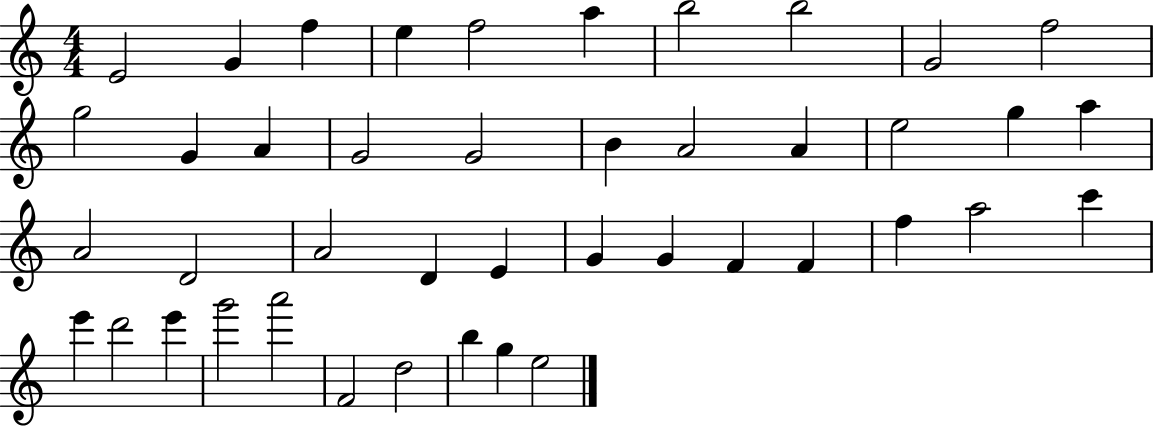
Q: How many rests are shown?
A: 0